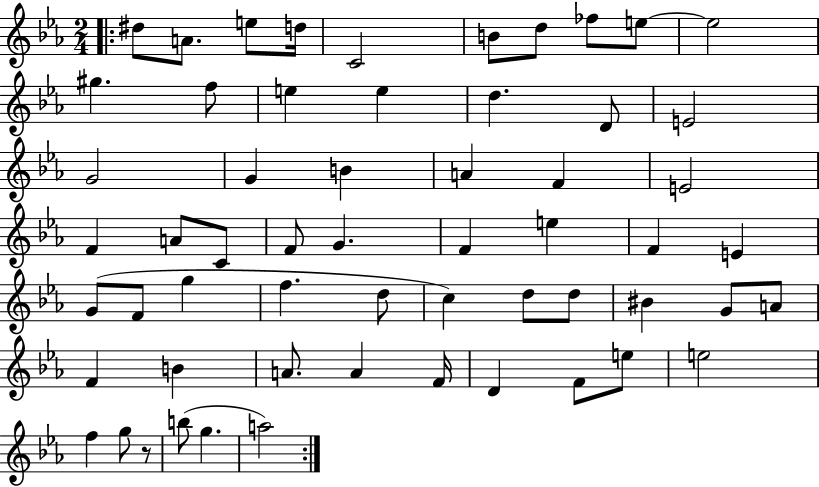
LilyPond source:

{
  \clef treble
  \numericTimeSignature
  \time 2/4
  \key ees \major
  \repeat volta 2 { \bar ".|:" dis''8 a'8. e''8 d''16 | c'2 | b'8 d''8 fes''8 e''8~ | e''2 | \break gis''4. f''8 | e''4 e''4 | d''4. d'8 | e'2 | \break g'2 | g'4 b'4 | a'4 f'4 | e'2 | \break f'4 a'8 c'8 | f'8 g'4. | f'4 e''4 | f'4 e'4 | \break g'8( f'8 g''4 | f''4. d''8 | c''4) d''8 d''8 | bis'4 g'8 a'8 | \break f'4 b'4 | a'8. a'4 f'16 | d'4 f'8 e''8 | e''2 | \break f''4 g''8 r8 | b''8( g''4. | a''2) | }
}